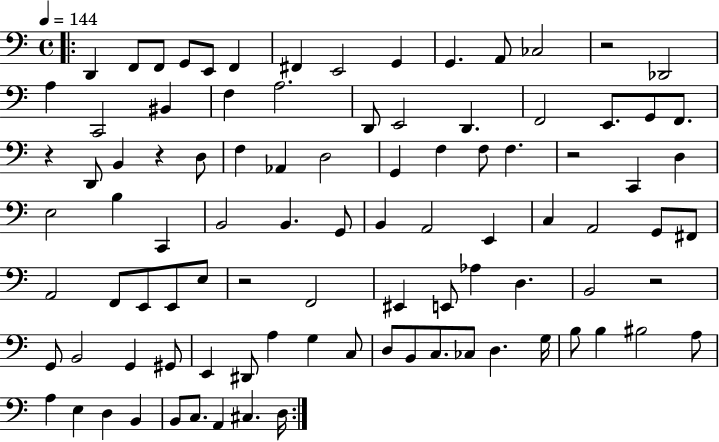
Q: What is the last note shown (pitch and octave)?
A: D3